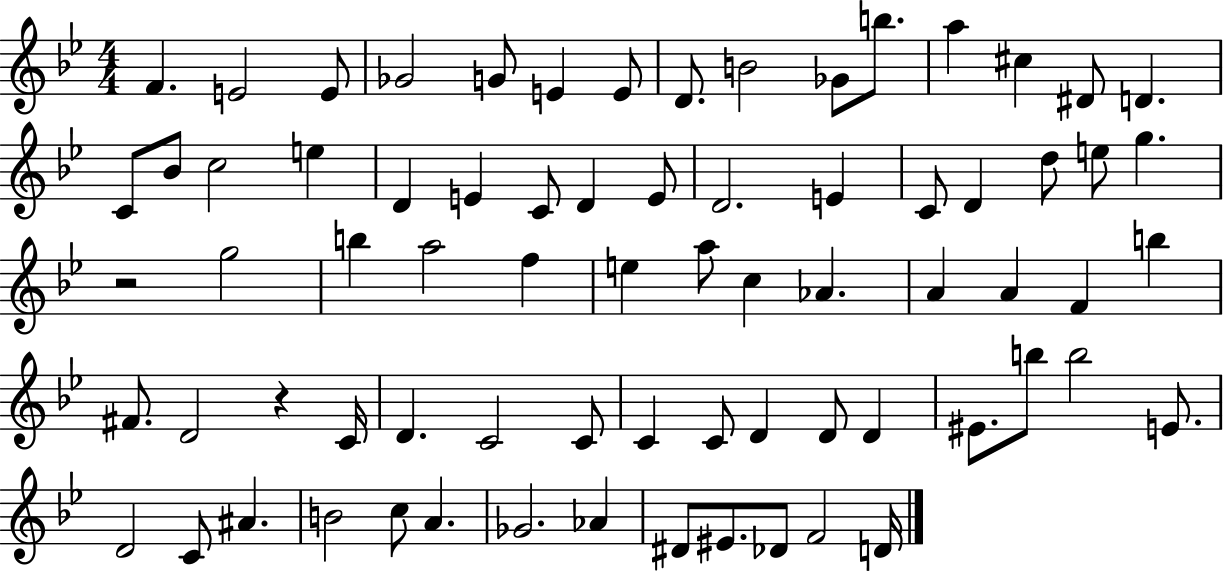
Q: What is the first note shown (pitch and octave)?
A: F4